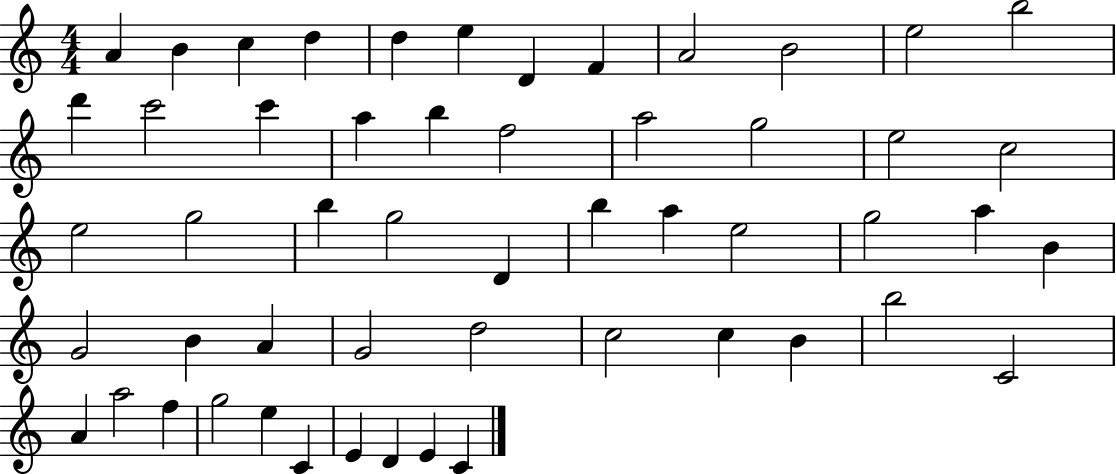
X:1
T:
M:4/4
L:1/8
K:C
A2 B2 c2 d2 | d2 e2 D2 F2 | A4 B4 | e4 b4 |
d'2 c'4 c'2 | a2 b2 f4 | a4 g4 | e4 c4 |
e4 g4 | b2 g4 D2 | b2 a2 e4 | g4 a2 B2 |
G4 B2 A2 | G4 d4 | c4 c2 B2 | b4 C4 |
A2 a4 f2 | g4 e2 C2 | E2 D2 E2 C2 |]